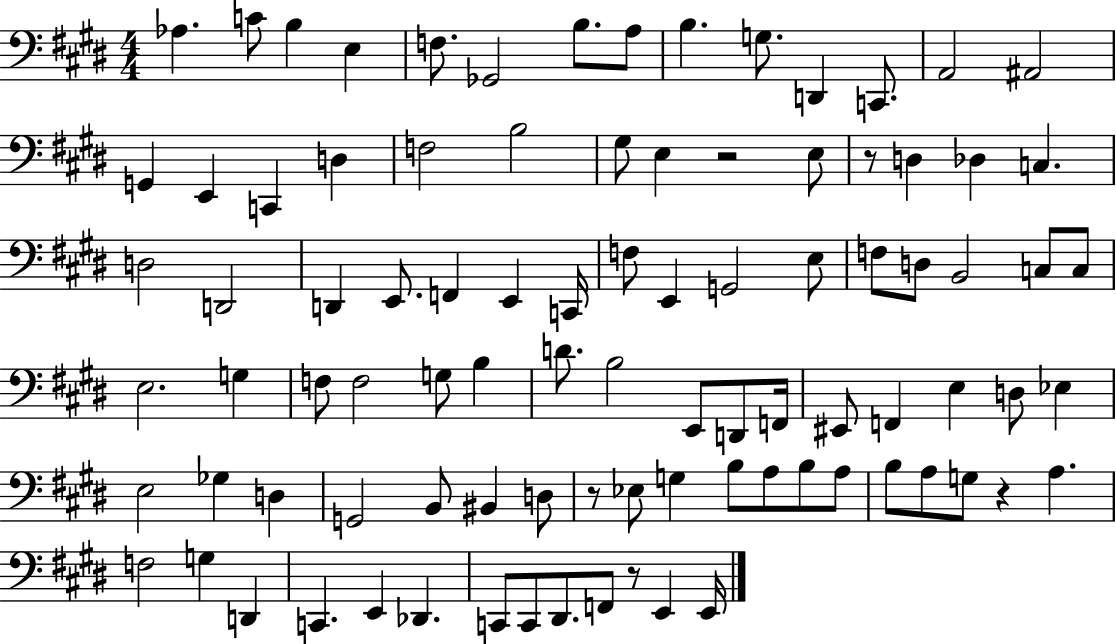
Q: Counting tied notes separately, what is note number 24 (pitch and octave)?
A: D3